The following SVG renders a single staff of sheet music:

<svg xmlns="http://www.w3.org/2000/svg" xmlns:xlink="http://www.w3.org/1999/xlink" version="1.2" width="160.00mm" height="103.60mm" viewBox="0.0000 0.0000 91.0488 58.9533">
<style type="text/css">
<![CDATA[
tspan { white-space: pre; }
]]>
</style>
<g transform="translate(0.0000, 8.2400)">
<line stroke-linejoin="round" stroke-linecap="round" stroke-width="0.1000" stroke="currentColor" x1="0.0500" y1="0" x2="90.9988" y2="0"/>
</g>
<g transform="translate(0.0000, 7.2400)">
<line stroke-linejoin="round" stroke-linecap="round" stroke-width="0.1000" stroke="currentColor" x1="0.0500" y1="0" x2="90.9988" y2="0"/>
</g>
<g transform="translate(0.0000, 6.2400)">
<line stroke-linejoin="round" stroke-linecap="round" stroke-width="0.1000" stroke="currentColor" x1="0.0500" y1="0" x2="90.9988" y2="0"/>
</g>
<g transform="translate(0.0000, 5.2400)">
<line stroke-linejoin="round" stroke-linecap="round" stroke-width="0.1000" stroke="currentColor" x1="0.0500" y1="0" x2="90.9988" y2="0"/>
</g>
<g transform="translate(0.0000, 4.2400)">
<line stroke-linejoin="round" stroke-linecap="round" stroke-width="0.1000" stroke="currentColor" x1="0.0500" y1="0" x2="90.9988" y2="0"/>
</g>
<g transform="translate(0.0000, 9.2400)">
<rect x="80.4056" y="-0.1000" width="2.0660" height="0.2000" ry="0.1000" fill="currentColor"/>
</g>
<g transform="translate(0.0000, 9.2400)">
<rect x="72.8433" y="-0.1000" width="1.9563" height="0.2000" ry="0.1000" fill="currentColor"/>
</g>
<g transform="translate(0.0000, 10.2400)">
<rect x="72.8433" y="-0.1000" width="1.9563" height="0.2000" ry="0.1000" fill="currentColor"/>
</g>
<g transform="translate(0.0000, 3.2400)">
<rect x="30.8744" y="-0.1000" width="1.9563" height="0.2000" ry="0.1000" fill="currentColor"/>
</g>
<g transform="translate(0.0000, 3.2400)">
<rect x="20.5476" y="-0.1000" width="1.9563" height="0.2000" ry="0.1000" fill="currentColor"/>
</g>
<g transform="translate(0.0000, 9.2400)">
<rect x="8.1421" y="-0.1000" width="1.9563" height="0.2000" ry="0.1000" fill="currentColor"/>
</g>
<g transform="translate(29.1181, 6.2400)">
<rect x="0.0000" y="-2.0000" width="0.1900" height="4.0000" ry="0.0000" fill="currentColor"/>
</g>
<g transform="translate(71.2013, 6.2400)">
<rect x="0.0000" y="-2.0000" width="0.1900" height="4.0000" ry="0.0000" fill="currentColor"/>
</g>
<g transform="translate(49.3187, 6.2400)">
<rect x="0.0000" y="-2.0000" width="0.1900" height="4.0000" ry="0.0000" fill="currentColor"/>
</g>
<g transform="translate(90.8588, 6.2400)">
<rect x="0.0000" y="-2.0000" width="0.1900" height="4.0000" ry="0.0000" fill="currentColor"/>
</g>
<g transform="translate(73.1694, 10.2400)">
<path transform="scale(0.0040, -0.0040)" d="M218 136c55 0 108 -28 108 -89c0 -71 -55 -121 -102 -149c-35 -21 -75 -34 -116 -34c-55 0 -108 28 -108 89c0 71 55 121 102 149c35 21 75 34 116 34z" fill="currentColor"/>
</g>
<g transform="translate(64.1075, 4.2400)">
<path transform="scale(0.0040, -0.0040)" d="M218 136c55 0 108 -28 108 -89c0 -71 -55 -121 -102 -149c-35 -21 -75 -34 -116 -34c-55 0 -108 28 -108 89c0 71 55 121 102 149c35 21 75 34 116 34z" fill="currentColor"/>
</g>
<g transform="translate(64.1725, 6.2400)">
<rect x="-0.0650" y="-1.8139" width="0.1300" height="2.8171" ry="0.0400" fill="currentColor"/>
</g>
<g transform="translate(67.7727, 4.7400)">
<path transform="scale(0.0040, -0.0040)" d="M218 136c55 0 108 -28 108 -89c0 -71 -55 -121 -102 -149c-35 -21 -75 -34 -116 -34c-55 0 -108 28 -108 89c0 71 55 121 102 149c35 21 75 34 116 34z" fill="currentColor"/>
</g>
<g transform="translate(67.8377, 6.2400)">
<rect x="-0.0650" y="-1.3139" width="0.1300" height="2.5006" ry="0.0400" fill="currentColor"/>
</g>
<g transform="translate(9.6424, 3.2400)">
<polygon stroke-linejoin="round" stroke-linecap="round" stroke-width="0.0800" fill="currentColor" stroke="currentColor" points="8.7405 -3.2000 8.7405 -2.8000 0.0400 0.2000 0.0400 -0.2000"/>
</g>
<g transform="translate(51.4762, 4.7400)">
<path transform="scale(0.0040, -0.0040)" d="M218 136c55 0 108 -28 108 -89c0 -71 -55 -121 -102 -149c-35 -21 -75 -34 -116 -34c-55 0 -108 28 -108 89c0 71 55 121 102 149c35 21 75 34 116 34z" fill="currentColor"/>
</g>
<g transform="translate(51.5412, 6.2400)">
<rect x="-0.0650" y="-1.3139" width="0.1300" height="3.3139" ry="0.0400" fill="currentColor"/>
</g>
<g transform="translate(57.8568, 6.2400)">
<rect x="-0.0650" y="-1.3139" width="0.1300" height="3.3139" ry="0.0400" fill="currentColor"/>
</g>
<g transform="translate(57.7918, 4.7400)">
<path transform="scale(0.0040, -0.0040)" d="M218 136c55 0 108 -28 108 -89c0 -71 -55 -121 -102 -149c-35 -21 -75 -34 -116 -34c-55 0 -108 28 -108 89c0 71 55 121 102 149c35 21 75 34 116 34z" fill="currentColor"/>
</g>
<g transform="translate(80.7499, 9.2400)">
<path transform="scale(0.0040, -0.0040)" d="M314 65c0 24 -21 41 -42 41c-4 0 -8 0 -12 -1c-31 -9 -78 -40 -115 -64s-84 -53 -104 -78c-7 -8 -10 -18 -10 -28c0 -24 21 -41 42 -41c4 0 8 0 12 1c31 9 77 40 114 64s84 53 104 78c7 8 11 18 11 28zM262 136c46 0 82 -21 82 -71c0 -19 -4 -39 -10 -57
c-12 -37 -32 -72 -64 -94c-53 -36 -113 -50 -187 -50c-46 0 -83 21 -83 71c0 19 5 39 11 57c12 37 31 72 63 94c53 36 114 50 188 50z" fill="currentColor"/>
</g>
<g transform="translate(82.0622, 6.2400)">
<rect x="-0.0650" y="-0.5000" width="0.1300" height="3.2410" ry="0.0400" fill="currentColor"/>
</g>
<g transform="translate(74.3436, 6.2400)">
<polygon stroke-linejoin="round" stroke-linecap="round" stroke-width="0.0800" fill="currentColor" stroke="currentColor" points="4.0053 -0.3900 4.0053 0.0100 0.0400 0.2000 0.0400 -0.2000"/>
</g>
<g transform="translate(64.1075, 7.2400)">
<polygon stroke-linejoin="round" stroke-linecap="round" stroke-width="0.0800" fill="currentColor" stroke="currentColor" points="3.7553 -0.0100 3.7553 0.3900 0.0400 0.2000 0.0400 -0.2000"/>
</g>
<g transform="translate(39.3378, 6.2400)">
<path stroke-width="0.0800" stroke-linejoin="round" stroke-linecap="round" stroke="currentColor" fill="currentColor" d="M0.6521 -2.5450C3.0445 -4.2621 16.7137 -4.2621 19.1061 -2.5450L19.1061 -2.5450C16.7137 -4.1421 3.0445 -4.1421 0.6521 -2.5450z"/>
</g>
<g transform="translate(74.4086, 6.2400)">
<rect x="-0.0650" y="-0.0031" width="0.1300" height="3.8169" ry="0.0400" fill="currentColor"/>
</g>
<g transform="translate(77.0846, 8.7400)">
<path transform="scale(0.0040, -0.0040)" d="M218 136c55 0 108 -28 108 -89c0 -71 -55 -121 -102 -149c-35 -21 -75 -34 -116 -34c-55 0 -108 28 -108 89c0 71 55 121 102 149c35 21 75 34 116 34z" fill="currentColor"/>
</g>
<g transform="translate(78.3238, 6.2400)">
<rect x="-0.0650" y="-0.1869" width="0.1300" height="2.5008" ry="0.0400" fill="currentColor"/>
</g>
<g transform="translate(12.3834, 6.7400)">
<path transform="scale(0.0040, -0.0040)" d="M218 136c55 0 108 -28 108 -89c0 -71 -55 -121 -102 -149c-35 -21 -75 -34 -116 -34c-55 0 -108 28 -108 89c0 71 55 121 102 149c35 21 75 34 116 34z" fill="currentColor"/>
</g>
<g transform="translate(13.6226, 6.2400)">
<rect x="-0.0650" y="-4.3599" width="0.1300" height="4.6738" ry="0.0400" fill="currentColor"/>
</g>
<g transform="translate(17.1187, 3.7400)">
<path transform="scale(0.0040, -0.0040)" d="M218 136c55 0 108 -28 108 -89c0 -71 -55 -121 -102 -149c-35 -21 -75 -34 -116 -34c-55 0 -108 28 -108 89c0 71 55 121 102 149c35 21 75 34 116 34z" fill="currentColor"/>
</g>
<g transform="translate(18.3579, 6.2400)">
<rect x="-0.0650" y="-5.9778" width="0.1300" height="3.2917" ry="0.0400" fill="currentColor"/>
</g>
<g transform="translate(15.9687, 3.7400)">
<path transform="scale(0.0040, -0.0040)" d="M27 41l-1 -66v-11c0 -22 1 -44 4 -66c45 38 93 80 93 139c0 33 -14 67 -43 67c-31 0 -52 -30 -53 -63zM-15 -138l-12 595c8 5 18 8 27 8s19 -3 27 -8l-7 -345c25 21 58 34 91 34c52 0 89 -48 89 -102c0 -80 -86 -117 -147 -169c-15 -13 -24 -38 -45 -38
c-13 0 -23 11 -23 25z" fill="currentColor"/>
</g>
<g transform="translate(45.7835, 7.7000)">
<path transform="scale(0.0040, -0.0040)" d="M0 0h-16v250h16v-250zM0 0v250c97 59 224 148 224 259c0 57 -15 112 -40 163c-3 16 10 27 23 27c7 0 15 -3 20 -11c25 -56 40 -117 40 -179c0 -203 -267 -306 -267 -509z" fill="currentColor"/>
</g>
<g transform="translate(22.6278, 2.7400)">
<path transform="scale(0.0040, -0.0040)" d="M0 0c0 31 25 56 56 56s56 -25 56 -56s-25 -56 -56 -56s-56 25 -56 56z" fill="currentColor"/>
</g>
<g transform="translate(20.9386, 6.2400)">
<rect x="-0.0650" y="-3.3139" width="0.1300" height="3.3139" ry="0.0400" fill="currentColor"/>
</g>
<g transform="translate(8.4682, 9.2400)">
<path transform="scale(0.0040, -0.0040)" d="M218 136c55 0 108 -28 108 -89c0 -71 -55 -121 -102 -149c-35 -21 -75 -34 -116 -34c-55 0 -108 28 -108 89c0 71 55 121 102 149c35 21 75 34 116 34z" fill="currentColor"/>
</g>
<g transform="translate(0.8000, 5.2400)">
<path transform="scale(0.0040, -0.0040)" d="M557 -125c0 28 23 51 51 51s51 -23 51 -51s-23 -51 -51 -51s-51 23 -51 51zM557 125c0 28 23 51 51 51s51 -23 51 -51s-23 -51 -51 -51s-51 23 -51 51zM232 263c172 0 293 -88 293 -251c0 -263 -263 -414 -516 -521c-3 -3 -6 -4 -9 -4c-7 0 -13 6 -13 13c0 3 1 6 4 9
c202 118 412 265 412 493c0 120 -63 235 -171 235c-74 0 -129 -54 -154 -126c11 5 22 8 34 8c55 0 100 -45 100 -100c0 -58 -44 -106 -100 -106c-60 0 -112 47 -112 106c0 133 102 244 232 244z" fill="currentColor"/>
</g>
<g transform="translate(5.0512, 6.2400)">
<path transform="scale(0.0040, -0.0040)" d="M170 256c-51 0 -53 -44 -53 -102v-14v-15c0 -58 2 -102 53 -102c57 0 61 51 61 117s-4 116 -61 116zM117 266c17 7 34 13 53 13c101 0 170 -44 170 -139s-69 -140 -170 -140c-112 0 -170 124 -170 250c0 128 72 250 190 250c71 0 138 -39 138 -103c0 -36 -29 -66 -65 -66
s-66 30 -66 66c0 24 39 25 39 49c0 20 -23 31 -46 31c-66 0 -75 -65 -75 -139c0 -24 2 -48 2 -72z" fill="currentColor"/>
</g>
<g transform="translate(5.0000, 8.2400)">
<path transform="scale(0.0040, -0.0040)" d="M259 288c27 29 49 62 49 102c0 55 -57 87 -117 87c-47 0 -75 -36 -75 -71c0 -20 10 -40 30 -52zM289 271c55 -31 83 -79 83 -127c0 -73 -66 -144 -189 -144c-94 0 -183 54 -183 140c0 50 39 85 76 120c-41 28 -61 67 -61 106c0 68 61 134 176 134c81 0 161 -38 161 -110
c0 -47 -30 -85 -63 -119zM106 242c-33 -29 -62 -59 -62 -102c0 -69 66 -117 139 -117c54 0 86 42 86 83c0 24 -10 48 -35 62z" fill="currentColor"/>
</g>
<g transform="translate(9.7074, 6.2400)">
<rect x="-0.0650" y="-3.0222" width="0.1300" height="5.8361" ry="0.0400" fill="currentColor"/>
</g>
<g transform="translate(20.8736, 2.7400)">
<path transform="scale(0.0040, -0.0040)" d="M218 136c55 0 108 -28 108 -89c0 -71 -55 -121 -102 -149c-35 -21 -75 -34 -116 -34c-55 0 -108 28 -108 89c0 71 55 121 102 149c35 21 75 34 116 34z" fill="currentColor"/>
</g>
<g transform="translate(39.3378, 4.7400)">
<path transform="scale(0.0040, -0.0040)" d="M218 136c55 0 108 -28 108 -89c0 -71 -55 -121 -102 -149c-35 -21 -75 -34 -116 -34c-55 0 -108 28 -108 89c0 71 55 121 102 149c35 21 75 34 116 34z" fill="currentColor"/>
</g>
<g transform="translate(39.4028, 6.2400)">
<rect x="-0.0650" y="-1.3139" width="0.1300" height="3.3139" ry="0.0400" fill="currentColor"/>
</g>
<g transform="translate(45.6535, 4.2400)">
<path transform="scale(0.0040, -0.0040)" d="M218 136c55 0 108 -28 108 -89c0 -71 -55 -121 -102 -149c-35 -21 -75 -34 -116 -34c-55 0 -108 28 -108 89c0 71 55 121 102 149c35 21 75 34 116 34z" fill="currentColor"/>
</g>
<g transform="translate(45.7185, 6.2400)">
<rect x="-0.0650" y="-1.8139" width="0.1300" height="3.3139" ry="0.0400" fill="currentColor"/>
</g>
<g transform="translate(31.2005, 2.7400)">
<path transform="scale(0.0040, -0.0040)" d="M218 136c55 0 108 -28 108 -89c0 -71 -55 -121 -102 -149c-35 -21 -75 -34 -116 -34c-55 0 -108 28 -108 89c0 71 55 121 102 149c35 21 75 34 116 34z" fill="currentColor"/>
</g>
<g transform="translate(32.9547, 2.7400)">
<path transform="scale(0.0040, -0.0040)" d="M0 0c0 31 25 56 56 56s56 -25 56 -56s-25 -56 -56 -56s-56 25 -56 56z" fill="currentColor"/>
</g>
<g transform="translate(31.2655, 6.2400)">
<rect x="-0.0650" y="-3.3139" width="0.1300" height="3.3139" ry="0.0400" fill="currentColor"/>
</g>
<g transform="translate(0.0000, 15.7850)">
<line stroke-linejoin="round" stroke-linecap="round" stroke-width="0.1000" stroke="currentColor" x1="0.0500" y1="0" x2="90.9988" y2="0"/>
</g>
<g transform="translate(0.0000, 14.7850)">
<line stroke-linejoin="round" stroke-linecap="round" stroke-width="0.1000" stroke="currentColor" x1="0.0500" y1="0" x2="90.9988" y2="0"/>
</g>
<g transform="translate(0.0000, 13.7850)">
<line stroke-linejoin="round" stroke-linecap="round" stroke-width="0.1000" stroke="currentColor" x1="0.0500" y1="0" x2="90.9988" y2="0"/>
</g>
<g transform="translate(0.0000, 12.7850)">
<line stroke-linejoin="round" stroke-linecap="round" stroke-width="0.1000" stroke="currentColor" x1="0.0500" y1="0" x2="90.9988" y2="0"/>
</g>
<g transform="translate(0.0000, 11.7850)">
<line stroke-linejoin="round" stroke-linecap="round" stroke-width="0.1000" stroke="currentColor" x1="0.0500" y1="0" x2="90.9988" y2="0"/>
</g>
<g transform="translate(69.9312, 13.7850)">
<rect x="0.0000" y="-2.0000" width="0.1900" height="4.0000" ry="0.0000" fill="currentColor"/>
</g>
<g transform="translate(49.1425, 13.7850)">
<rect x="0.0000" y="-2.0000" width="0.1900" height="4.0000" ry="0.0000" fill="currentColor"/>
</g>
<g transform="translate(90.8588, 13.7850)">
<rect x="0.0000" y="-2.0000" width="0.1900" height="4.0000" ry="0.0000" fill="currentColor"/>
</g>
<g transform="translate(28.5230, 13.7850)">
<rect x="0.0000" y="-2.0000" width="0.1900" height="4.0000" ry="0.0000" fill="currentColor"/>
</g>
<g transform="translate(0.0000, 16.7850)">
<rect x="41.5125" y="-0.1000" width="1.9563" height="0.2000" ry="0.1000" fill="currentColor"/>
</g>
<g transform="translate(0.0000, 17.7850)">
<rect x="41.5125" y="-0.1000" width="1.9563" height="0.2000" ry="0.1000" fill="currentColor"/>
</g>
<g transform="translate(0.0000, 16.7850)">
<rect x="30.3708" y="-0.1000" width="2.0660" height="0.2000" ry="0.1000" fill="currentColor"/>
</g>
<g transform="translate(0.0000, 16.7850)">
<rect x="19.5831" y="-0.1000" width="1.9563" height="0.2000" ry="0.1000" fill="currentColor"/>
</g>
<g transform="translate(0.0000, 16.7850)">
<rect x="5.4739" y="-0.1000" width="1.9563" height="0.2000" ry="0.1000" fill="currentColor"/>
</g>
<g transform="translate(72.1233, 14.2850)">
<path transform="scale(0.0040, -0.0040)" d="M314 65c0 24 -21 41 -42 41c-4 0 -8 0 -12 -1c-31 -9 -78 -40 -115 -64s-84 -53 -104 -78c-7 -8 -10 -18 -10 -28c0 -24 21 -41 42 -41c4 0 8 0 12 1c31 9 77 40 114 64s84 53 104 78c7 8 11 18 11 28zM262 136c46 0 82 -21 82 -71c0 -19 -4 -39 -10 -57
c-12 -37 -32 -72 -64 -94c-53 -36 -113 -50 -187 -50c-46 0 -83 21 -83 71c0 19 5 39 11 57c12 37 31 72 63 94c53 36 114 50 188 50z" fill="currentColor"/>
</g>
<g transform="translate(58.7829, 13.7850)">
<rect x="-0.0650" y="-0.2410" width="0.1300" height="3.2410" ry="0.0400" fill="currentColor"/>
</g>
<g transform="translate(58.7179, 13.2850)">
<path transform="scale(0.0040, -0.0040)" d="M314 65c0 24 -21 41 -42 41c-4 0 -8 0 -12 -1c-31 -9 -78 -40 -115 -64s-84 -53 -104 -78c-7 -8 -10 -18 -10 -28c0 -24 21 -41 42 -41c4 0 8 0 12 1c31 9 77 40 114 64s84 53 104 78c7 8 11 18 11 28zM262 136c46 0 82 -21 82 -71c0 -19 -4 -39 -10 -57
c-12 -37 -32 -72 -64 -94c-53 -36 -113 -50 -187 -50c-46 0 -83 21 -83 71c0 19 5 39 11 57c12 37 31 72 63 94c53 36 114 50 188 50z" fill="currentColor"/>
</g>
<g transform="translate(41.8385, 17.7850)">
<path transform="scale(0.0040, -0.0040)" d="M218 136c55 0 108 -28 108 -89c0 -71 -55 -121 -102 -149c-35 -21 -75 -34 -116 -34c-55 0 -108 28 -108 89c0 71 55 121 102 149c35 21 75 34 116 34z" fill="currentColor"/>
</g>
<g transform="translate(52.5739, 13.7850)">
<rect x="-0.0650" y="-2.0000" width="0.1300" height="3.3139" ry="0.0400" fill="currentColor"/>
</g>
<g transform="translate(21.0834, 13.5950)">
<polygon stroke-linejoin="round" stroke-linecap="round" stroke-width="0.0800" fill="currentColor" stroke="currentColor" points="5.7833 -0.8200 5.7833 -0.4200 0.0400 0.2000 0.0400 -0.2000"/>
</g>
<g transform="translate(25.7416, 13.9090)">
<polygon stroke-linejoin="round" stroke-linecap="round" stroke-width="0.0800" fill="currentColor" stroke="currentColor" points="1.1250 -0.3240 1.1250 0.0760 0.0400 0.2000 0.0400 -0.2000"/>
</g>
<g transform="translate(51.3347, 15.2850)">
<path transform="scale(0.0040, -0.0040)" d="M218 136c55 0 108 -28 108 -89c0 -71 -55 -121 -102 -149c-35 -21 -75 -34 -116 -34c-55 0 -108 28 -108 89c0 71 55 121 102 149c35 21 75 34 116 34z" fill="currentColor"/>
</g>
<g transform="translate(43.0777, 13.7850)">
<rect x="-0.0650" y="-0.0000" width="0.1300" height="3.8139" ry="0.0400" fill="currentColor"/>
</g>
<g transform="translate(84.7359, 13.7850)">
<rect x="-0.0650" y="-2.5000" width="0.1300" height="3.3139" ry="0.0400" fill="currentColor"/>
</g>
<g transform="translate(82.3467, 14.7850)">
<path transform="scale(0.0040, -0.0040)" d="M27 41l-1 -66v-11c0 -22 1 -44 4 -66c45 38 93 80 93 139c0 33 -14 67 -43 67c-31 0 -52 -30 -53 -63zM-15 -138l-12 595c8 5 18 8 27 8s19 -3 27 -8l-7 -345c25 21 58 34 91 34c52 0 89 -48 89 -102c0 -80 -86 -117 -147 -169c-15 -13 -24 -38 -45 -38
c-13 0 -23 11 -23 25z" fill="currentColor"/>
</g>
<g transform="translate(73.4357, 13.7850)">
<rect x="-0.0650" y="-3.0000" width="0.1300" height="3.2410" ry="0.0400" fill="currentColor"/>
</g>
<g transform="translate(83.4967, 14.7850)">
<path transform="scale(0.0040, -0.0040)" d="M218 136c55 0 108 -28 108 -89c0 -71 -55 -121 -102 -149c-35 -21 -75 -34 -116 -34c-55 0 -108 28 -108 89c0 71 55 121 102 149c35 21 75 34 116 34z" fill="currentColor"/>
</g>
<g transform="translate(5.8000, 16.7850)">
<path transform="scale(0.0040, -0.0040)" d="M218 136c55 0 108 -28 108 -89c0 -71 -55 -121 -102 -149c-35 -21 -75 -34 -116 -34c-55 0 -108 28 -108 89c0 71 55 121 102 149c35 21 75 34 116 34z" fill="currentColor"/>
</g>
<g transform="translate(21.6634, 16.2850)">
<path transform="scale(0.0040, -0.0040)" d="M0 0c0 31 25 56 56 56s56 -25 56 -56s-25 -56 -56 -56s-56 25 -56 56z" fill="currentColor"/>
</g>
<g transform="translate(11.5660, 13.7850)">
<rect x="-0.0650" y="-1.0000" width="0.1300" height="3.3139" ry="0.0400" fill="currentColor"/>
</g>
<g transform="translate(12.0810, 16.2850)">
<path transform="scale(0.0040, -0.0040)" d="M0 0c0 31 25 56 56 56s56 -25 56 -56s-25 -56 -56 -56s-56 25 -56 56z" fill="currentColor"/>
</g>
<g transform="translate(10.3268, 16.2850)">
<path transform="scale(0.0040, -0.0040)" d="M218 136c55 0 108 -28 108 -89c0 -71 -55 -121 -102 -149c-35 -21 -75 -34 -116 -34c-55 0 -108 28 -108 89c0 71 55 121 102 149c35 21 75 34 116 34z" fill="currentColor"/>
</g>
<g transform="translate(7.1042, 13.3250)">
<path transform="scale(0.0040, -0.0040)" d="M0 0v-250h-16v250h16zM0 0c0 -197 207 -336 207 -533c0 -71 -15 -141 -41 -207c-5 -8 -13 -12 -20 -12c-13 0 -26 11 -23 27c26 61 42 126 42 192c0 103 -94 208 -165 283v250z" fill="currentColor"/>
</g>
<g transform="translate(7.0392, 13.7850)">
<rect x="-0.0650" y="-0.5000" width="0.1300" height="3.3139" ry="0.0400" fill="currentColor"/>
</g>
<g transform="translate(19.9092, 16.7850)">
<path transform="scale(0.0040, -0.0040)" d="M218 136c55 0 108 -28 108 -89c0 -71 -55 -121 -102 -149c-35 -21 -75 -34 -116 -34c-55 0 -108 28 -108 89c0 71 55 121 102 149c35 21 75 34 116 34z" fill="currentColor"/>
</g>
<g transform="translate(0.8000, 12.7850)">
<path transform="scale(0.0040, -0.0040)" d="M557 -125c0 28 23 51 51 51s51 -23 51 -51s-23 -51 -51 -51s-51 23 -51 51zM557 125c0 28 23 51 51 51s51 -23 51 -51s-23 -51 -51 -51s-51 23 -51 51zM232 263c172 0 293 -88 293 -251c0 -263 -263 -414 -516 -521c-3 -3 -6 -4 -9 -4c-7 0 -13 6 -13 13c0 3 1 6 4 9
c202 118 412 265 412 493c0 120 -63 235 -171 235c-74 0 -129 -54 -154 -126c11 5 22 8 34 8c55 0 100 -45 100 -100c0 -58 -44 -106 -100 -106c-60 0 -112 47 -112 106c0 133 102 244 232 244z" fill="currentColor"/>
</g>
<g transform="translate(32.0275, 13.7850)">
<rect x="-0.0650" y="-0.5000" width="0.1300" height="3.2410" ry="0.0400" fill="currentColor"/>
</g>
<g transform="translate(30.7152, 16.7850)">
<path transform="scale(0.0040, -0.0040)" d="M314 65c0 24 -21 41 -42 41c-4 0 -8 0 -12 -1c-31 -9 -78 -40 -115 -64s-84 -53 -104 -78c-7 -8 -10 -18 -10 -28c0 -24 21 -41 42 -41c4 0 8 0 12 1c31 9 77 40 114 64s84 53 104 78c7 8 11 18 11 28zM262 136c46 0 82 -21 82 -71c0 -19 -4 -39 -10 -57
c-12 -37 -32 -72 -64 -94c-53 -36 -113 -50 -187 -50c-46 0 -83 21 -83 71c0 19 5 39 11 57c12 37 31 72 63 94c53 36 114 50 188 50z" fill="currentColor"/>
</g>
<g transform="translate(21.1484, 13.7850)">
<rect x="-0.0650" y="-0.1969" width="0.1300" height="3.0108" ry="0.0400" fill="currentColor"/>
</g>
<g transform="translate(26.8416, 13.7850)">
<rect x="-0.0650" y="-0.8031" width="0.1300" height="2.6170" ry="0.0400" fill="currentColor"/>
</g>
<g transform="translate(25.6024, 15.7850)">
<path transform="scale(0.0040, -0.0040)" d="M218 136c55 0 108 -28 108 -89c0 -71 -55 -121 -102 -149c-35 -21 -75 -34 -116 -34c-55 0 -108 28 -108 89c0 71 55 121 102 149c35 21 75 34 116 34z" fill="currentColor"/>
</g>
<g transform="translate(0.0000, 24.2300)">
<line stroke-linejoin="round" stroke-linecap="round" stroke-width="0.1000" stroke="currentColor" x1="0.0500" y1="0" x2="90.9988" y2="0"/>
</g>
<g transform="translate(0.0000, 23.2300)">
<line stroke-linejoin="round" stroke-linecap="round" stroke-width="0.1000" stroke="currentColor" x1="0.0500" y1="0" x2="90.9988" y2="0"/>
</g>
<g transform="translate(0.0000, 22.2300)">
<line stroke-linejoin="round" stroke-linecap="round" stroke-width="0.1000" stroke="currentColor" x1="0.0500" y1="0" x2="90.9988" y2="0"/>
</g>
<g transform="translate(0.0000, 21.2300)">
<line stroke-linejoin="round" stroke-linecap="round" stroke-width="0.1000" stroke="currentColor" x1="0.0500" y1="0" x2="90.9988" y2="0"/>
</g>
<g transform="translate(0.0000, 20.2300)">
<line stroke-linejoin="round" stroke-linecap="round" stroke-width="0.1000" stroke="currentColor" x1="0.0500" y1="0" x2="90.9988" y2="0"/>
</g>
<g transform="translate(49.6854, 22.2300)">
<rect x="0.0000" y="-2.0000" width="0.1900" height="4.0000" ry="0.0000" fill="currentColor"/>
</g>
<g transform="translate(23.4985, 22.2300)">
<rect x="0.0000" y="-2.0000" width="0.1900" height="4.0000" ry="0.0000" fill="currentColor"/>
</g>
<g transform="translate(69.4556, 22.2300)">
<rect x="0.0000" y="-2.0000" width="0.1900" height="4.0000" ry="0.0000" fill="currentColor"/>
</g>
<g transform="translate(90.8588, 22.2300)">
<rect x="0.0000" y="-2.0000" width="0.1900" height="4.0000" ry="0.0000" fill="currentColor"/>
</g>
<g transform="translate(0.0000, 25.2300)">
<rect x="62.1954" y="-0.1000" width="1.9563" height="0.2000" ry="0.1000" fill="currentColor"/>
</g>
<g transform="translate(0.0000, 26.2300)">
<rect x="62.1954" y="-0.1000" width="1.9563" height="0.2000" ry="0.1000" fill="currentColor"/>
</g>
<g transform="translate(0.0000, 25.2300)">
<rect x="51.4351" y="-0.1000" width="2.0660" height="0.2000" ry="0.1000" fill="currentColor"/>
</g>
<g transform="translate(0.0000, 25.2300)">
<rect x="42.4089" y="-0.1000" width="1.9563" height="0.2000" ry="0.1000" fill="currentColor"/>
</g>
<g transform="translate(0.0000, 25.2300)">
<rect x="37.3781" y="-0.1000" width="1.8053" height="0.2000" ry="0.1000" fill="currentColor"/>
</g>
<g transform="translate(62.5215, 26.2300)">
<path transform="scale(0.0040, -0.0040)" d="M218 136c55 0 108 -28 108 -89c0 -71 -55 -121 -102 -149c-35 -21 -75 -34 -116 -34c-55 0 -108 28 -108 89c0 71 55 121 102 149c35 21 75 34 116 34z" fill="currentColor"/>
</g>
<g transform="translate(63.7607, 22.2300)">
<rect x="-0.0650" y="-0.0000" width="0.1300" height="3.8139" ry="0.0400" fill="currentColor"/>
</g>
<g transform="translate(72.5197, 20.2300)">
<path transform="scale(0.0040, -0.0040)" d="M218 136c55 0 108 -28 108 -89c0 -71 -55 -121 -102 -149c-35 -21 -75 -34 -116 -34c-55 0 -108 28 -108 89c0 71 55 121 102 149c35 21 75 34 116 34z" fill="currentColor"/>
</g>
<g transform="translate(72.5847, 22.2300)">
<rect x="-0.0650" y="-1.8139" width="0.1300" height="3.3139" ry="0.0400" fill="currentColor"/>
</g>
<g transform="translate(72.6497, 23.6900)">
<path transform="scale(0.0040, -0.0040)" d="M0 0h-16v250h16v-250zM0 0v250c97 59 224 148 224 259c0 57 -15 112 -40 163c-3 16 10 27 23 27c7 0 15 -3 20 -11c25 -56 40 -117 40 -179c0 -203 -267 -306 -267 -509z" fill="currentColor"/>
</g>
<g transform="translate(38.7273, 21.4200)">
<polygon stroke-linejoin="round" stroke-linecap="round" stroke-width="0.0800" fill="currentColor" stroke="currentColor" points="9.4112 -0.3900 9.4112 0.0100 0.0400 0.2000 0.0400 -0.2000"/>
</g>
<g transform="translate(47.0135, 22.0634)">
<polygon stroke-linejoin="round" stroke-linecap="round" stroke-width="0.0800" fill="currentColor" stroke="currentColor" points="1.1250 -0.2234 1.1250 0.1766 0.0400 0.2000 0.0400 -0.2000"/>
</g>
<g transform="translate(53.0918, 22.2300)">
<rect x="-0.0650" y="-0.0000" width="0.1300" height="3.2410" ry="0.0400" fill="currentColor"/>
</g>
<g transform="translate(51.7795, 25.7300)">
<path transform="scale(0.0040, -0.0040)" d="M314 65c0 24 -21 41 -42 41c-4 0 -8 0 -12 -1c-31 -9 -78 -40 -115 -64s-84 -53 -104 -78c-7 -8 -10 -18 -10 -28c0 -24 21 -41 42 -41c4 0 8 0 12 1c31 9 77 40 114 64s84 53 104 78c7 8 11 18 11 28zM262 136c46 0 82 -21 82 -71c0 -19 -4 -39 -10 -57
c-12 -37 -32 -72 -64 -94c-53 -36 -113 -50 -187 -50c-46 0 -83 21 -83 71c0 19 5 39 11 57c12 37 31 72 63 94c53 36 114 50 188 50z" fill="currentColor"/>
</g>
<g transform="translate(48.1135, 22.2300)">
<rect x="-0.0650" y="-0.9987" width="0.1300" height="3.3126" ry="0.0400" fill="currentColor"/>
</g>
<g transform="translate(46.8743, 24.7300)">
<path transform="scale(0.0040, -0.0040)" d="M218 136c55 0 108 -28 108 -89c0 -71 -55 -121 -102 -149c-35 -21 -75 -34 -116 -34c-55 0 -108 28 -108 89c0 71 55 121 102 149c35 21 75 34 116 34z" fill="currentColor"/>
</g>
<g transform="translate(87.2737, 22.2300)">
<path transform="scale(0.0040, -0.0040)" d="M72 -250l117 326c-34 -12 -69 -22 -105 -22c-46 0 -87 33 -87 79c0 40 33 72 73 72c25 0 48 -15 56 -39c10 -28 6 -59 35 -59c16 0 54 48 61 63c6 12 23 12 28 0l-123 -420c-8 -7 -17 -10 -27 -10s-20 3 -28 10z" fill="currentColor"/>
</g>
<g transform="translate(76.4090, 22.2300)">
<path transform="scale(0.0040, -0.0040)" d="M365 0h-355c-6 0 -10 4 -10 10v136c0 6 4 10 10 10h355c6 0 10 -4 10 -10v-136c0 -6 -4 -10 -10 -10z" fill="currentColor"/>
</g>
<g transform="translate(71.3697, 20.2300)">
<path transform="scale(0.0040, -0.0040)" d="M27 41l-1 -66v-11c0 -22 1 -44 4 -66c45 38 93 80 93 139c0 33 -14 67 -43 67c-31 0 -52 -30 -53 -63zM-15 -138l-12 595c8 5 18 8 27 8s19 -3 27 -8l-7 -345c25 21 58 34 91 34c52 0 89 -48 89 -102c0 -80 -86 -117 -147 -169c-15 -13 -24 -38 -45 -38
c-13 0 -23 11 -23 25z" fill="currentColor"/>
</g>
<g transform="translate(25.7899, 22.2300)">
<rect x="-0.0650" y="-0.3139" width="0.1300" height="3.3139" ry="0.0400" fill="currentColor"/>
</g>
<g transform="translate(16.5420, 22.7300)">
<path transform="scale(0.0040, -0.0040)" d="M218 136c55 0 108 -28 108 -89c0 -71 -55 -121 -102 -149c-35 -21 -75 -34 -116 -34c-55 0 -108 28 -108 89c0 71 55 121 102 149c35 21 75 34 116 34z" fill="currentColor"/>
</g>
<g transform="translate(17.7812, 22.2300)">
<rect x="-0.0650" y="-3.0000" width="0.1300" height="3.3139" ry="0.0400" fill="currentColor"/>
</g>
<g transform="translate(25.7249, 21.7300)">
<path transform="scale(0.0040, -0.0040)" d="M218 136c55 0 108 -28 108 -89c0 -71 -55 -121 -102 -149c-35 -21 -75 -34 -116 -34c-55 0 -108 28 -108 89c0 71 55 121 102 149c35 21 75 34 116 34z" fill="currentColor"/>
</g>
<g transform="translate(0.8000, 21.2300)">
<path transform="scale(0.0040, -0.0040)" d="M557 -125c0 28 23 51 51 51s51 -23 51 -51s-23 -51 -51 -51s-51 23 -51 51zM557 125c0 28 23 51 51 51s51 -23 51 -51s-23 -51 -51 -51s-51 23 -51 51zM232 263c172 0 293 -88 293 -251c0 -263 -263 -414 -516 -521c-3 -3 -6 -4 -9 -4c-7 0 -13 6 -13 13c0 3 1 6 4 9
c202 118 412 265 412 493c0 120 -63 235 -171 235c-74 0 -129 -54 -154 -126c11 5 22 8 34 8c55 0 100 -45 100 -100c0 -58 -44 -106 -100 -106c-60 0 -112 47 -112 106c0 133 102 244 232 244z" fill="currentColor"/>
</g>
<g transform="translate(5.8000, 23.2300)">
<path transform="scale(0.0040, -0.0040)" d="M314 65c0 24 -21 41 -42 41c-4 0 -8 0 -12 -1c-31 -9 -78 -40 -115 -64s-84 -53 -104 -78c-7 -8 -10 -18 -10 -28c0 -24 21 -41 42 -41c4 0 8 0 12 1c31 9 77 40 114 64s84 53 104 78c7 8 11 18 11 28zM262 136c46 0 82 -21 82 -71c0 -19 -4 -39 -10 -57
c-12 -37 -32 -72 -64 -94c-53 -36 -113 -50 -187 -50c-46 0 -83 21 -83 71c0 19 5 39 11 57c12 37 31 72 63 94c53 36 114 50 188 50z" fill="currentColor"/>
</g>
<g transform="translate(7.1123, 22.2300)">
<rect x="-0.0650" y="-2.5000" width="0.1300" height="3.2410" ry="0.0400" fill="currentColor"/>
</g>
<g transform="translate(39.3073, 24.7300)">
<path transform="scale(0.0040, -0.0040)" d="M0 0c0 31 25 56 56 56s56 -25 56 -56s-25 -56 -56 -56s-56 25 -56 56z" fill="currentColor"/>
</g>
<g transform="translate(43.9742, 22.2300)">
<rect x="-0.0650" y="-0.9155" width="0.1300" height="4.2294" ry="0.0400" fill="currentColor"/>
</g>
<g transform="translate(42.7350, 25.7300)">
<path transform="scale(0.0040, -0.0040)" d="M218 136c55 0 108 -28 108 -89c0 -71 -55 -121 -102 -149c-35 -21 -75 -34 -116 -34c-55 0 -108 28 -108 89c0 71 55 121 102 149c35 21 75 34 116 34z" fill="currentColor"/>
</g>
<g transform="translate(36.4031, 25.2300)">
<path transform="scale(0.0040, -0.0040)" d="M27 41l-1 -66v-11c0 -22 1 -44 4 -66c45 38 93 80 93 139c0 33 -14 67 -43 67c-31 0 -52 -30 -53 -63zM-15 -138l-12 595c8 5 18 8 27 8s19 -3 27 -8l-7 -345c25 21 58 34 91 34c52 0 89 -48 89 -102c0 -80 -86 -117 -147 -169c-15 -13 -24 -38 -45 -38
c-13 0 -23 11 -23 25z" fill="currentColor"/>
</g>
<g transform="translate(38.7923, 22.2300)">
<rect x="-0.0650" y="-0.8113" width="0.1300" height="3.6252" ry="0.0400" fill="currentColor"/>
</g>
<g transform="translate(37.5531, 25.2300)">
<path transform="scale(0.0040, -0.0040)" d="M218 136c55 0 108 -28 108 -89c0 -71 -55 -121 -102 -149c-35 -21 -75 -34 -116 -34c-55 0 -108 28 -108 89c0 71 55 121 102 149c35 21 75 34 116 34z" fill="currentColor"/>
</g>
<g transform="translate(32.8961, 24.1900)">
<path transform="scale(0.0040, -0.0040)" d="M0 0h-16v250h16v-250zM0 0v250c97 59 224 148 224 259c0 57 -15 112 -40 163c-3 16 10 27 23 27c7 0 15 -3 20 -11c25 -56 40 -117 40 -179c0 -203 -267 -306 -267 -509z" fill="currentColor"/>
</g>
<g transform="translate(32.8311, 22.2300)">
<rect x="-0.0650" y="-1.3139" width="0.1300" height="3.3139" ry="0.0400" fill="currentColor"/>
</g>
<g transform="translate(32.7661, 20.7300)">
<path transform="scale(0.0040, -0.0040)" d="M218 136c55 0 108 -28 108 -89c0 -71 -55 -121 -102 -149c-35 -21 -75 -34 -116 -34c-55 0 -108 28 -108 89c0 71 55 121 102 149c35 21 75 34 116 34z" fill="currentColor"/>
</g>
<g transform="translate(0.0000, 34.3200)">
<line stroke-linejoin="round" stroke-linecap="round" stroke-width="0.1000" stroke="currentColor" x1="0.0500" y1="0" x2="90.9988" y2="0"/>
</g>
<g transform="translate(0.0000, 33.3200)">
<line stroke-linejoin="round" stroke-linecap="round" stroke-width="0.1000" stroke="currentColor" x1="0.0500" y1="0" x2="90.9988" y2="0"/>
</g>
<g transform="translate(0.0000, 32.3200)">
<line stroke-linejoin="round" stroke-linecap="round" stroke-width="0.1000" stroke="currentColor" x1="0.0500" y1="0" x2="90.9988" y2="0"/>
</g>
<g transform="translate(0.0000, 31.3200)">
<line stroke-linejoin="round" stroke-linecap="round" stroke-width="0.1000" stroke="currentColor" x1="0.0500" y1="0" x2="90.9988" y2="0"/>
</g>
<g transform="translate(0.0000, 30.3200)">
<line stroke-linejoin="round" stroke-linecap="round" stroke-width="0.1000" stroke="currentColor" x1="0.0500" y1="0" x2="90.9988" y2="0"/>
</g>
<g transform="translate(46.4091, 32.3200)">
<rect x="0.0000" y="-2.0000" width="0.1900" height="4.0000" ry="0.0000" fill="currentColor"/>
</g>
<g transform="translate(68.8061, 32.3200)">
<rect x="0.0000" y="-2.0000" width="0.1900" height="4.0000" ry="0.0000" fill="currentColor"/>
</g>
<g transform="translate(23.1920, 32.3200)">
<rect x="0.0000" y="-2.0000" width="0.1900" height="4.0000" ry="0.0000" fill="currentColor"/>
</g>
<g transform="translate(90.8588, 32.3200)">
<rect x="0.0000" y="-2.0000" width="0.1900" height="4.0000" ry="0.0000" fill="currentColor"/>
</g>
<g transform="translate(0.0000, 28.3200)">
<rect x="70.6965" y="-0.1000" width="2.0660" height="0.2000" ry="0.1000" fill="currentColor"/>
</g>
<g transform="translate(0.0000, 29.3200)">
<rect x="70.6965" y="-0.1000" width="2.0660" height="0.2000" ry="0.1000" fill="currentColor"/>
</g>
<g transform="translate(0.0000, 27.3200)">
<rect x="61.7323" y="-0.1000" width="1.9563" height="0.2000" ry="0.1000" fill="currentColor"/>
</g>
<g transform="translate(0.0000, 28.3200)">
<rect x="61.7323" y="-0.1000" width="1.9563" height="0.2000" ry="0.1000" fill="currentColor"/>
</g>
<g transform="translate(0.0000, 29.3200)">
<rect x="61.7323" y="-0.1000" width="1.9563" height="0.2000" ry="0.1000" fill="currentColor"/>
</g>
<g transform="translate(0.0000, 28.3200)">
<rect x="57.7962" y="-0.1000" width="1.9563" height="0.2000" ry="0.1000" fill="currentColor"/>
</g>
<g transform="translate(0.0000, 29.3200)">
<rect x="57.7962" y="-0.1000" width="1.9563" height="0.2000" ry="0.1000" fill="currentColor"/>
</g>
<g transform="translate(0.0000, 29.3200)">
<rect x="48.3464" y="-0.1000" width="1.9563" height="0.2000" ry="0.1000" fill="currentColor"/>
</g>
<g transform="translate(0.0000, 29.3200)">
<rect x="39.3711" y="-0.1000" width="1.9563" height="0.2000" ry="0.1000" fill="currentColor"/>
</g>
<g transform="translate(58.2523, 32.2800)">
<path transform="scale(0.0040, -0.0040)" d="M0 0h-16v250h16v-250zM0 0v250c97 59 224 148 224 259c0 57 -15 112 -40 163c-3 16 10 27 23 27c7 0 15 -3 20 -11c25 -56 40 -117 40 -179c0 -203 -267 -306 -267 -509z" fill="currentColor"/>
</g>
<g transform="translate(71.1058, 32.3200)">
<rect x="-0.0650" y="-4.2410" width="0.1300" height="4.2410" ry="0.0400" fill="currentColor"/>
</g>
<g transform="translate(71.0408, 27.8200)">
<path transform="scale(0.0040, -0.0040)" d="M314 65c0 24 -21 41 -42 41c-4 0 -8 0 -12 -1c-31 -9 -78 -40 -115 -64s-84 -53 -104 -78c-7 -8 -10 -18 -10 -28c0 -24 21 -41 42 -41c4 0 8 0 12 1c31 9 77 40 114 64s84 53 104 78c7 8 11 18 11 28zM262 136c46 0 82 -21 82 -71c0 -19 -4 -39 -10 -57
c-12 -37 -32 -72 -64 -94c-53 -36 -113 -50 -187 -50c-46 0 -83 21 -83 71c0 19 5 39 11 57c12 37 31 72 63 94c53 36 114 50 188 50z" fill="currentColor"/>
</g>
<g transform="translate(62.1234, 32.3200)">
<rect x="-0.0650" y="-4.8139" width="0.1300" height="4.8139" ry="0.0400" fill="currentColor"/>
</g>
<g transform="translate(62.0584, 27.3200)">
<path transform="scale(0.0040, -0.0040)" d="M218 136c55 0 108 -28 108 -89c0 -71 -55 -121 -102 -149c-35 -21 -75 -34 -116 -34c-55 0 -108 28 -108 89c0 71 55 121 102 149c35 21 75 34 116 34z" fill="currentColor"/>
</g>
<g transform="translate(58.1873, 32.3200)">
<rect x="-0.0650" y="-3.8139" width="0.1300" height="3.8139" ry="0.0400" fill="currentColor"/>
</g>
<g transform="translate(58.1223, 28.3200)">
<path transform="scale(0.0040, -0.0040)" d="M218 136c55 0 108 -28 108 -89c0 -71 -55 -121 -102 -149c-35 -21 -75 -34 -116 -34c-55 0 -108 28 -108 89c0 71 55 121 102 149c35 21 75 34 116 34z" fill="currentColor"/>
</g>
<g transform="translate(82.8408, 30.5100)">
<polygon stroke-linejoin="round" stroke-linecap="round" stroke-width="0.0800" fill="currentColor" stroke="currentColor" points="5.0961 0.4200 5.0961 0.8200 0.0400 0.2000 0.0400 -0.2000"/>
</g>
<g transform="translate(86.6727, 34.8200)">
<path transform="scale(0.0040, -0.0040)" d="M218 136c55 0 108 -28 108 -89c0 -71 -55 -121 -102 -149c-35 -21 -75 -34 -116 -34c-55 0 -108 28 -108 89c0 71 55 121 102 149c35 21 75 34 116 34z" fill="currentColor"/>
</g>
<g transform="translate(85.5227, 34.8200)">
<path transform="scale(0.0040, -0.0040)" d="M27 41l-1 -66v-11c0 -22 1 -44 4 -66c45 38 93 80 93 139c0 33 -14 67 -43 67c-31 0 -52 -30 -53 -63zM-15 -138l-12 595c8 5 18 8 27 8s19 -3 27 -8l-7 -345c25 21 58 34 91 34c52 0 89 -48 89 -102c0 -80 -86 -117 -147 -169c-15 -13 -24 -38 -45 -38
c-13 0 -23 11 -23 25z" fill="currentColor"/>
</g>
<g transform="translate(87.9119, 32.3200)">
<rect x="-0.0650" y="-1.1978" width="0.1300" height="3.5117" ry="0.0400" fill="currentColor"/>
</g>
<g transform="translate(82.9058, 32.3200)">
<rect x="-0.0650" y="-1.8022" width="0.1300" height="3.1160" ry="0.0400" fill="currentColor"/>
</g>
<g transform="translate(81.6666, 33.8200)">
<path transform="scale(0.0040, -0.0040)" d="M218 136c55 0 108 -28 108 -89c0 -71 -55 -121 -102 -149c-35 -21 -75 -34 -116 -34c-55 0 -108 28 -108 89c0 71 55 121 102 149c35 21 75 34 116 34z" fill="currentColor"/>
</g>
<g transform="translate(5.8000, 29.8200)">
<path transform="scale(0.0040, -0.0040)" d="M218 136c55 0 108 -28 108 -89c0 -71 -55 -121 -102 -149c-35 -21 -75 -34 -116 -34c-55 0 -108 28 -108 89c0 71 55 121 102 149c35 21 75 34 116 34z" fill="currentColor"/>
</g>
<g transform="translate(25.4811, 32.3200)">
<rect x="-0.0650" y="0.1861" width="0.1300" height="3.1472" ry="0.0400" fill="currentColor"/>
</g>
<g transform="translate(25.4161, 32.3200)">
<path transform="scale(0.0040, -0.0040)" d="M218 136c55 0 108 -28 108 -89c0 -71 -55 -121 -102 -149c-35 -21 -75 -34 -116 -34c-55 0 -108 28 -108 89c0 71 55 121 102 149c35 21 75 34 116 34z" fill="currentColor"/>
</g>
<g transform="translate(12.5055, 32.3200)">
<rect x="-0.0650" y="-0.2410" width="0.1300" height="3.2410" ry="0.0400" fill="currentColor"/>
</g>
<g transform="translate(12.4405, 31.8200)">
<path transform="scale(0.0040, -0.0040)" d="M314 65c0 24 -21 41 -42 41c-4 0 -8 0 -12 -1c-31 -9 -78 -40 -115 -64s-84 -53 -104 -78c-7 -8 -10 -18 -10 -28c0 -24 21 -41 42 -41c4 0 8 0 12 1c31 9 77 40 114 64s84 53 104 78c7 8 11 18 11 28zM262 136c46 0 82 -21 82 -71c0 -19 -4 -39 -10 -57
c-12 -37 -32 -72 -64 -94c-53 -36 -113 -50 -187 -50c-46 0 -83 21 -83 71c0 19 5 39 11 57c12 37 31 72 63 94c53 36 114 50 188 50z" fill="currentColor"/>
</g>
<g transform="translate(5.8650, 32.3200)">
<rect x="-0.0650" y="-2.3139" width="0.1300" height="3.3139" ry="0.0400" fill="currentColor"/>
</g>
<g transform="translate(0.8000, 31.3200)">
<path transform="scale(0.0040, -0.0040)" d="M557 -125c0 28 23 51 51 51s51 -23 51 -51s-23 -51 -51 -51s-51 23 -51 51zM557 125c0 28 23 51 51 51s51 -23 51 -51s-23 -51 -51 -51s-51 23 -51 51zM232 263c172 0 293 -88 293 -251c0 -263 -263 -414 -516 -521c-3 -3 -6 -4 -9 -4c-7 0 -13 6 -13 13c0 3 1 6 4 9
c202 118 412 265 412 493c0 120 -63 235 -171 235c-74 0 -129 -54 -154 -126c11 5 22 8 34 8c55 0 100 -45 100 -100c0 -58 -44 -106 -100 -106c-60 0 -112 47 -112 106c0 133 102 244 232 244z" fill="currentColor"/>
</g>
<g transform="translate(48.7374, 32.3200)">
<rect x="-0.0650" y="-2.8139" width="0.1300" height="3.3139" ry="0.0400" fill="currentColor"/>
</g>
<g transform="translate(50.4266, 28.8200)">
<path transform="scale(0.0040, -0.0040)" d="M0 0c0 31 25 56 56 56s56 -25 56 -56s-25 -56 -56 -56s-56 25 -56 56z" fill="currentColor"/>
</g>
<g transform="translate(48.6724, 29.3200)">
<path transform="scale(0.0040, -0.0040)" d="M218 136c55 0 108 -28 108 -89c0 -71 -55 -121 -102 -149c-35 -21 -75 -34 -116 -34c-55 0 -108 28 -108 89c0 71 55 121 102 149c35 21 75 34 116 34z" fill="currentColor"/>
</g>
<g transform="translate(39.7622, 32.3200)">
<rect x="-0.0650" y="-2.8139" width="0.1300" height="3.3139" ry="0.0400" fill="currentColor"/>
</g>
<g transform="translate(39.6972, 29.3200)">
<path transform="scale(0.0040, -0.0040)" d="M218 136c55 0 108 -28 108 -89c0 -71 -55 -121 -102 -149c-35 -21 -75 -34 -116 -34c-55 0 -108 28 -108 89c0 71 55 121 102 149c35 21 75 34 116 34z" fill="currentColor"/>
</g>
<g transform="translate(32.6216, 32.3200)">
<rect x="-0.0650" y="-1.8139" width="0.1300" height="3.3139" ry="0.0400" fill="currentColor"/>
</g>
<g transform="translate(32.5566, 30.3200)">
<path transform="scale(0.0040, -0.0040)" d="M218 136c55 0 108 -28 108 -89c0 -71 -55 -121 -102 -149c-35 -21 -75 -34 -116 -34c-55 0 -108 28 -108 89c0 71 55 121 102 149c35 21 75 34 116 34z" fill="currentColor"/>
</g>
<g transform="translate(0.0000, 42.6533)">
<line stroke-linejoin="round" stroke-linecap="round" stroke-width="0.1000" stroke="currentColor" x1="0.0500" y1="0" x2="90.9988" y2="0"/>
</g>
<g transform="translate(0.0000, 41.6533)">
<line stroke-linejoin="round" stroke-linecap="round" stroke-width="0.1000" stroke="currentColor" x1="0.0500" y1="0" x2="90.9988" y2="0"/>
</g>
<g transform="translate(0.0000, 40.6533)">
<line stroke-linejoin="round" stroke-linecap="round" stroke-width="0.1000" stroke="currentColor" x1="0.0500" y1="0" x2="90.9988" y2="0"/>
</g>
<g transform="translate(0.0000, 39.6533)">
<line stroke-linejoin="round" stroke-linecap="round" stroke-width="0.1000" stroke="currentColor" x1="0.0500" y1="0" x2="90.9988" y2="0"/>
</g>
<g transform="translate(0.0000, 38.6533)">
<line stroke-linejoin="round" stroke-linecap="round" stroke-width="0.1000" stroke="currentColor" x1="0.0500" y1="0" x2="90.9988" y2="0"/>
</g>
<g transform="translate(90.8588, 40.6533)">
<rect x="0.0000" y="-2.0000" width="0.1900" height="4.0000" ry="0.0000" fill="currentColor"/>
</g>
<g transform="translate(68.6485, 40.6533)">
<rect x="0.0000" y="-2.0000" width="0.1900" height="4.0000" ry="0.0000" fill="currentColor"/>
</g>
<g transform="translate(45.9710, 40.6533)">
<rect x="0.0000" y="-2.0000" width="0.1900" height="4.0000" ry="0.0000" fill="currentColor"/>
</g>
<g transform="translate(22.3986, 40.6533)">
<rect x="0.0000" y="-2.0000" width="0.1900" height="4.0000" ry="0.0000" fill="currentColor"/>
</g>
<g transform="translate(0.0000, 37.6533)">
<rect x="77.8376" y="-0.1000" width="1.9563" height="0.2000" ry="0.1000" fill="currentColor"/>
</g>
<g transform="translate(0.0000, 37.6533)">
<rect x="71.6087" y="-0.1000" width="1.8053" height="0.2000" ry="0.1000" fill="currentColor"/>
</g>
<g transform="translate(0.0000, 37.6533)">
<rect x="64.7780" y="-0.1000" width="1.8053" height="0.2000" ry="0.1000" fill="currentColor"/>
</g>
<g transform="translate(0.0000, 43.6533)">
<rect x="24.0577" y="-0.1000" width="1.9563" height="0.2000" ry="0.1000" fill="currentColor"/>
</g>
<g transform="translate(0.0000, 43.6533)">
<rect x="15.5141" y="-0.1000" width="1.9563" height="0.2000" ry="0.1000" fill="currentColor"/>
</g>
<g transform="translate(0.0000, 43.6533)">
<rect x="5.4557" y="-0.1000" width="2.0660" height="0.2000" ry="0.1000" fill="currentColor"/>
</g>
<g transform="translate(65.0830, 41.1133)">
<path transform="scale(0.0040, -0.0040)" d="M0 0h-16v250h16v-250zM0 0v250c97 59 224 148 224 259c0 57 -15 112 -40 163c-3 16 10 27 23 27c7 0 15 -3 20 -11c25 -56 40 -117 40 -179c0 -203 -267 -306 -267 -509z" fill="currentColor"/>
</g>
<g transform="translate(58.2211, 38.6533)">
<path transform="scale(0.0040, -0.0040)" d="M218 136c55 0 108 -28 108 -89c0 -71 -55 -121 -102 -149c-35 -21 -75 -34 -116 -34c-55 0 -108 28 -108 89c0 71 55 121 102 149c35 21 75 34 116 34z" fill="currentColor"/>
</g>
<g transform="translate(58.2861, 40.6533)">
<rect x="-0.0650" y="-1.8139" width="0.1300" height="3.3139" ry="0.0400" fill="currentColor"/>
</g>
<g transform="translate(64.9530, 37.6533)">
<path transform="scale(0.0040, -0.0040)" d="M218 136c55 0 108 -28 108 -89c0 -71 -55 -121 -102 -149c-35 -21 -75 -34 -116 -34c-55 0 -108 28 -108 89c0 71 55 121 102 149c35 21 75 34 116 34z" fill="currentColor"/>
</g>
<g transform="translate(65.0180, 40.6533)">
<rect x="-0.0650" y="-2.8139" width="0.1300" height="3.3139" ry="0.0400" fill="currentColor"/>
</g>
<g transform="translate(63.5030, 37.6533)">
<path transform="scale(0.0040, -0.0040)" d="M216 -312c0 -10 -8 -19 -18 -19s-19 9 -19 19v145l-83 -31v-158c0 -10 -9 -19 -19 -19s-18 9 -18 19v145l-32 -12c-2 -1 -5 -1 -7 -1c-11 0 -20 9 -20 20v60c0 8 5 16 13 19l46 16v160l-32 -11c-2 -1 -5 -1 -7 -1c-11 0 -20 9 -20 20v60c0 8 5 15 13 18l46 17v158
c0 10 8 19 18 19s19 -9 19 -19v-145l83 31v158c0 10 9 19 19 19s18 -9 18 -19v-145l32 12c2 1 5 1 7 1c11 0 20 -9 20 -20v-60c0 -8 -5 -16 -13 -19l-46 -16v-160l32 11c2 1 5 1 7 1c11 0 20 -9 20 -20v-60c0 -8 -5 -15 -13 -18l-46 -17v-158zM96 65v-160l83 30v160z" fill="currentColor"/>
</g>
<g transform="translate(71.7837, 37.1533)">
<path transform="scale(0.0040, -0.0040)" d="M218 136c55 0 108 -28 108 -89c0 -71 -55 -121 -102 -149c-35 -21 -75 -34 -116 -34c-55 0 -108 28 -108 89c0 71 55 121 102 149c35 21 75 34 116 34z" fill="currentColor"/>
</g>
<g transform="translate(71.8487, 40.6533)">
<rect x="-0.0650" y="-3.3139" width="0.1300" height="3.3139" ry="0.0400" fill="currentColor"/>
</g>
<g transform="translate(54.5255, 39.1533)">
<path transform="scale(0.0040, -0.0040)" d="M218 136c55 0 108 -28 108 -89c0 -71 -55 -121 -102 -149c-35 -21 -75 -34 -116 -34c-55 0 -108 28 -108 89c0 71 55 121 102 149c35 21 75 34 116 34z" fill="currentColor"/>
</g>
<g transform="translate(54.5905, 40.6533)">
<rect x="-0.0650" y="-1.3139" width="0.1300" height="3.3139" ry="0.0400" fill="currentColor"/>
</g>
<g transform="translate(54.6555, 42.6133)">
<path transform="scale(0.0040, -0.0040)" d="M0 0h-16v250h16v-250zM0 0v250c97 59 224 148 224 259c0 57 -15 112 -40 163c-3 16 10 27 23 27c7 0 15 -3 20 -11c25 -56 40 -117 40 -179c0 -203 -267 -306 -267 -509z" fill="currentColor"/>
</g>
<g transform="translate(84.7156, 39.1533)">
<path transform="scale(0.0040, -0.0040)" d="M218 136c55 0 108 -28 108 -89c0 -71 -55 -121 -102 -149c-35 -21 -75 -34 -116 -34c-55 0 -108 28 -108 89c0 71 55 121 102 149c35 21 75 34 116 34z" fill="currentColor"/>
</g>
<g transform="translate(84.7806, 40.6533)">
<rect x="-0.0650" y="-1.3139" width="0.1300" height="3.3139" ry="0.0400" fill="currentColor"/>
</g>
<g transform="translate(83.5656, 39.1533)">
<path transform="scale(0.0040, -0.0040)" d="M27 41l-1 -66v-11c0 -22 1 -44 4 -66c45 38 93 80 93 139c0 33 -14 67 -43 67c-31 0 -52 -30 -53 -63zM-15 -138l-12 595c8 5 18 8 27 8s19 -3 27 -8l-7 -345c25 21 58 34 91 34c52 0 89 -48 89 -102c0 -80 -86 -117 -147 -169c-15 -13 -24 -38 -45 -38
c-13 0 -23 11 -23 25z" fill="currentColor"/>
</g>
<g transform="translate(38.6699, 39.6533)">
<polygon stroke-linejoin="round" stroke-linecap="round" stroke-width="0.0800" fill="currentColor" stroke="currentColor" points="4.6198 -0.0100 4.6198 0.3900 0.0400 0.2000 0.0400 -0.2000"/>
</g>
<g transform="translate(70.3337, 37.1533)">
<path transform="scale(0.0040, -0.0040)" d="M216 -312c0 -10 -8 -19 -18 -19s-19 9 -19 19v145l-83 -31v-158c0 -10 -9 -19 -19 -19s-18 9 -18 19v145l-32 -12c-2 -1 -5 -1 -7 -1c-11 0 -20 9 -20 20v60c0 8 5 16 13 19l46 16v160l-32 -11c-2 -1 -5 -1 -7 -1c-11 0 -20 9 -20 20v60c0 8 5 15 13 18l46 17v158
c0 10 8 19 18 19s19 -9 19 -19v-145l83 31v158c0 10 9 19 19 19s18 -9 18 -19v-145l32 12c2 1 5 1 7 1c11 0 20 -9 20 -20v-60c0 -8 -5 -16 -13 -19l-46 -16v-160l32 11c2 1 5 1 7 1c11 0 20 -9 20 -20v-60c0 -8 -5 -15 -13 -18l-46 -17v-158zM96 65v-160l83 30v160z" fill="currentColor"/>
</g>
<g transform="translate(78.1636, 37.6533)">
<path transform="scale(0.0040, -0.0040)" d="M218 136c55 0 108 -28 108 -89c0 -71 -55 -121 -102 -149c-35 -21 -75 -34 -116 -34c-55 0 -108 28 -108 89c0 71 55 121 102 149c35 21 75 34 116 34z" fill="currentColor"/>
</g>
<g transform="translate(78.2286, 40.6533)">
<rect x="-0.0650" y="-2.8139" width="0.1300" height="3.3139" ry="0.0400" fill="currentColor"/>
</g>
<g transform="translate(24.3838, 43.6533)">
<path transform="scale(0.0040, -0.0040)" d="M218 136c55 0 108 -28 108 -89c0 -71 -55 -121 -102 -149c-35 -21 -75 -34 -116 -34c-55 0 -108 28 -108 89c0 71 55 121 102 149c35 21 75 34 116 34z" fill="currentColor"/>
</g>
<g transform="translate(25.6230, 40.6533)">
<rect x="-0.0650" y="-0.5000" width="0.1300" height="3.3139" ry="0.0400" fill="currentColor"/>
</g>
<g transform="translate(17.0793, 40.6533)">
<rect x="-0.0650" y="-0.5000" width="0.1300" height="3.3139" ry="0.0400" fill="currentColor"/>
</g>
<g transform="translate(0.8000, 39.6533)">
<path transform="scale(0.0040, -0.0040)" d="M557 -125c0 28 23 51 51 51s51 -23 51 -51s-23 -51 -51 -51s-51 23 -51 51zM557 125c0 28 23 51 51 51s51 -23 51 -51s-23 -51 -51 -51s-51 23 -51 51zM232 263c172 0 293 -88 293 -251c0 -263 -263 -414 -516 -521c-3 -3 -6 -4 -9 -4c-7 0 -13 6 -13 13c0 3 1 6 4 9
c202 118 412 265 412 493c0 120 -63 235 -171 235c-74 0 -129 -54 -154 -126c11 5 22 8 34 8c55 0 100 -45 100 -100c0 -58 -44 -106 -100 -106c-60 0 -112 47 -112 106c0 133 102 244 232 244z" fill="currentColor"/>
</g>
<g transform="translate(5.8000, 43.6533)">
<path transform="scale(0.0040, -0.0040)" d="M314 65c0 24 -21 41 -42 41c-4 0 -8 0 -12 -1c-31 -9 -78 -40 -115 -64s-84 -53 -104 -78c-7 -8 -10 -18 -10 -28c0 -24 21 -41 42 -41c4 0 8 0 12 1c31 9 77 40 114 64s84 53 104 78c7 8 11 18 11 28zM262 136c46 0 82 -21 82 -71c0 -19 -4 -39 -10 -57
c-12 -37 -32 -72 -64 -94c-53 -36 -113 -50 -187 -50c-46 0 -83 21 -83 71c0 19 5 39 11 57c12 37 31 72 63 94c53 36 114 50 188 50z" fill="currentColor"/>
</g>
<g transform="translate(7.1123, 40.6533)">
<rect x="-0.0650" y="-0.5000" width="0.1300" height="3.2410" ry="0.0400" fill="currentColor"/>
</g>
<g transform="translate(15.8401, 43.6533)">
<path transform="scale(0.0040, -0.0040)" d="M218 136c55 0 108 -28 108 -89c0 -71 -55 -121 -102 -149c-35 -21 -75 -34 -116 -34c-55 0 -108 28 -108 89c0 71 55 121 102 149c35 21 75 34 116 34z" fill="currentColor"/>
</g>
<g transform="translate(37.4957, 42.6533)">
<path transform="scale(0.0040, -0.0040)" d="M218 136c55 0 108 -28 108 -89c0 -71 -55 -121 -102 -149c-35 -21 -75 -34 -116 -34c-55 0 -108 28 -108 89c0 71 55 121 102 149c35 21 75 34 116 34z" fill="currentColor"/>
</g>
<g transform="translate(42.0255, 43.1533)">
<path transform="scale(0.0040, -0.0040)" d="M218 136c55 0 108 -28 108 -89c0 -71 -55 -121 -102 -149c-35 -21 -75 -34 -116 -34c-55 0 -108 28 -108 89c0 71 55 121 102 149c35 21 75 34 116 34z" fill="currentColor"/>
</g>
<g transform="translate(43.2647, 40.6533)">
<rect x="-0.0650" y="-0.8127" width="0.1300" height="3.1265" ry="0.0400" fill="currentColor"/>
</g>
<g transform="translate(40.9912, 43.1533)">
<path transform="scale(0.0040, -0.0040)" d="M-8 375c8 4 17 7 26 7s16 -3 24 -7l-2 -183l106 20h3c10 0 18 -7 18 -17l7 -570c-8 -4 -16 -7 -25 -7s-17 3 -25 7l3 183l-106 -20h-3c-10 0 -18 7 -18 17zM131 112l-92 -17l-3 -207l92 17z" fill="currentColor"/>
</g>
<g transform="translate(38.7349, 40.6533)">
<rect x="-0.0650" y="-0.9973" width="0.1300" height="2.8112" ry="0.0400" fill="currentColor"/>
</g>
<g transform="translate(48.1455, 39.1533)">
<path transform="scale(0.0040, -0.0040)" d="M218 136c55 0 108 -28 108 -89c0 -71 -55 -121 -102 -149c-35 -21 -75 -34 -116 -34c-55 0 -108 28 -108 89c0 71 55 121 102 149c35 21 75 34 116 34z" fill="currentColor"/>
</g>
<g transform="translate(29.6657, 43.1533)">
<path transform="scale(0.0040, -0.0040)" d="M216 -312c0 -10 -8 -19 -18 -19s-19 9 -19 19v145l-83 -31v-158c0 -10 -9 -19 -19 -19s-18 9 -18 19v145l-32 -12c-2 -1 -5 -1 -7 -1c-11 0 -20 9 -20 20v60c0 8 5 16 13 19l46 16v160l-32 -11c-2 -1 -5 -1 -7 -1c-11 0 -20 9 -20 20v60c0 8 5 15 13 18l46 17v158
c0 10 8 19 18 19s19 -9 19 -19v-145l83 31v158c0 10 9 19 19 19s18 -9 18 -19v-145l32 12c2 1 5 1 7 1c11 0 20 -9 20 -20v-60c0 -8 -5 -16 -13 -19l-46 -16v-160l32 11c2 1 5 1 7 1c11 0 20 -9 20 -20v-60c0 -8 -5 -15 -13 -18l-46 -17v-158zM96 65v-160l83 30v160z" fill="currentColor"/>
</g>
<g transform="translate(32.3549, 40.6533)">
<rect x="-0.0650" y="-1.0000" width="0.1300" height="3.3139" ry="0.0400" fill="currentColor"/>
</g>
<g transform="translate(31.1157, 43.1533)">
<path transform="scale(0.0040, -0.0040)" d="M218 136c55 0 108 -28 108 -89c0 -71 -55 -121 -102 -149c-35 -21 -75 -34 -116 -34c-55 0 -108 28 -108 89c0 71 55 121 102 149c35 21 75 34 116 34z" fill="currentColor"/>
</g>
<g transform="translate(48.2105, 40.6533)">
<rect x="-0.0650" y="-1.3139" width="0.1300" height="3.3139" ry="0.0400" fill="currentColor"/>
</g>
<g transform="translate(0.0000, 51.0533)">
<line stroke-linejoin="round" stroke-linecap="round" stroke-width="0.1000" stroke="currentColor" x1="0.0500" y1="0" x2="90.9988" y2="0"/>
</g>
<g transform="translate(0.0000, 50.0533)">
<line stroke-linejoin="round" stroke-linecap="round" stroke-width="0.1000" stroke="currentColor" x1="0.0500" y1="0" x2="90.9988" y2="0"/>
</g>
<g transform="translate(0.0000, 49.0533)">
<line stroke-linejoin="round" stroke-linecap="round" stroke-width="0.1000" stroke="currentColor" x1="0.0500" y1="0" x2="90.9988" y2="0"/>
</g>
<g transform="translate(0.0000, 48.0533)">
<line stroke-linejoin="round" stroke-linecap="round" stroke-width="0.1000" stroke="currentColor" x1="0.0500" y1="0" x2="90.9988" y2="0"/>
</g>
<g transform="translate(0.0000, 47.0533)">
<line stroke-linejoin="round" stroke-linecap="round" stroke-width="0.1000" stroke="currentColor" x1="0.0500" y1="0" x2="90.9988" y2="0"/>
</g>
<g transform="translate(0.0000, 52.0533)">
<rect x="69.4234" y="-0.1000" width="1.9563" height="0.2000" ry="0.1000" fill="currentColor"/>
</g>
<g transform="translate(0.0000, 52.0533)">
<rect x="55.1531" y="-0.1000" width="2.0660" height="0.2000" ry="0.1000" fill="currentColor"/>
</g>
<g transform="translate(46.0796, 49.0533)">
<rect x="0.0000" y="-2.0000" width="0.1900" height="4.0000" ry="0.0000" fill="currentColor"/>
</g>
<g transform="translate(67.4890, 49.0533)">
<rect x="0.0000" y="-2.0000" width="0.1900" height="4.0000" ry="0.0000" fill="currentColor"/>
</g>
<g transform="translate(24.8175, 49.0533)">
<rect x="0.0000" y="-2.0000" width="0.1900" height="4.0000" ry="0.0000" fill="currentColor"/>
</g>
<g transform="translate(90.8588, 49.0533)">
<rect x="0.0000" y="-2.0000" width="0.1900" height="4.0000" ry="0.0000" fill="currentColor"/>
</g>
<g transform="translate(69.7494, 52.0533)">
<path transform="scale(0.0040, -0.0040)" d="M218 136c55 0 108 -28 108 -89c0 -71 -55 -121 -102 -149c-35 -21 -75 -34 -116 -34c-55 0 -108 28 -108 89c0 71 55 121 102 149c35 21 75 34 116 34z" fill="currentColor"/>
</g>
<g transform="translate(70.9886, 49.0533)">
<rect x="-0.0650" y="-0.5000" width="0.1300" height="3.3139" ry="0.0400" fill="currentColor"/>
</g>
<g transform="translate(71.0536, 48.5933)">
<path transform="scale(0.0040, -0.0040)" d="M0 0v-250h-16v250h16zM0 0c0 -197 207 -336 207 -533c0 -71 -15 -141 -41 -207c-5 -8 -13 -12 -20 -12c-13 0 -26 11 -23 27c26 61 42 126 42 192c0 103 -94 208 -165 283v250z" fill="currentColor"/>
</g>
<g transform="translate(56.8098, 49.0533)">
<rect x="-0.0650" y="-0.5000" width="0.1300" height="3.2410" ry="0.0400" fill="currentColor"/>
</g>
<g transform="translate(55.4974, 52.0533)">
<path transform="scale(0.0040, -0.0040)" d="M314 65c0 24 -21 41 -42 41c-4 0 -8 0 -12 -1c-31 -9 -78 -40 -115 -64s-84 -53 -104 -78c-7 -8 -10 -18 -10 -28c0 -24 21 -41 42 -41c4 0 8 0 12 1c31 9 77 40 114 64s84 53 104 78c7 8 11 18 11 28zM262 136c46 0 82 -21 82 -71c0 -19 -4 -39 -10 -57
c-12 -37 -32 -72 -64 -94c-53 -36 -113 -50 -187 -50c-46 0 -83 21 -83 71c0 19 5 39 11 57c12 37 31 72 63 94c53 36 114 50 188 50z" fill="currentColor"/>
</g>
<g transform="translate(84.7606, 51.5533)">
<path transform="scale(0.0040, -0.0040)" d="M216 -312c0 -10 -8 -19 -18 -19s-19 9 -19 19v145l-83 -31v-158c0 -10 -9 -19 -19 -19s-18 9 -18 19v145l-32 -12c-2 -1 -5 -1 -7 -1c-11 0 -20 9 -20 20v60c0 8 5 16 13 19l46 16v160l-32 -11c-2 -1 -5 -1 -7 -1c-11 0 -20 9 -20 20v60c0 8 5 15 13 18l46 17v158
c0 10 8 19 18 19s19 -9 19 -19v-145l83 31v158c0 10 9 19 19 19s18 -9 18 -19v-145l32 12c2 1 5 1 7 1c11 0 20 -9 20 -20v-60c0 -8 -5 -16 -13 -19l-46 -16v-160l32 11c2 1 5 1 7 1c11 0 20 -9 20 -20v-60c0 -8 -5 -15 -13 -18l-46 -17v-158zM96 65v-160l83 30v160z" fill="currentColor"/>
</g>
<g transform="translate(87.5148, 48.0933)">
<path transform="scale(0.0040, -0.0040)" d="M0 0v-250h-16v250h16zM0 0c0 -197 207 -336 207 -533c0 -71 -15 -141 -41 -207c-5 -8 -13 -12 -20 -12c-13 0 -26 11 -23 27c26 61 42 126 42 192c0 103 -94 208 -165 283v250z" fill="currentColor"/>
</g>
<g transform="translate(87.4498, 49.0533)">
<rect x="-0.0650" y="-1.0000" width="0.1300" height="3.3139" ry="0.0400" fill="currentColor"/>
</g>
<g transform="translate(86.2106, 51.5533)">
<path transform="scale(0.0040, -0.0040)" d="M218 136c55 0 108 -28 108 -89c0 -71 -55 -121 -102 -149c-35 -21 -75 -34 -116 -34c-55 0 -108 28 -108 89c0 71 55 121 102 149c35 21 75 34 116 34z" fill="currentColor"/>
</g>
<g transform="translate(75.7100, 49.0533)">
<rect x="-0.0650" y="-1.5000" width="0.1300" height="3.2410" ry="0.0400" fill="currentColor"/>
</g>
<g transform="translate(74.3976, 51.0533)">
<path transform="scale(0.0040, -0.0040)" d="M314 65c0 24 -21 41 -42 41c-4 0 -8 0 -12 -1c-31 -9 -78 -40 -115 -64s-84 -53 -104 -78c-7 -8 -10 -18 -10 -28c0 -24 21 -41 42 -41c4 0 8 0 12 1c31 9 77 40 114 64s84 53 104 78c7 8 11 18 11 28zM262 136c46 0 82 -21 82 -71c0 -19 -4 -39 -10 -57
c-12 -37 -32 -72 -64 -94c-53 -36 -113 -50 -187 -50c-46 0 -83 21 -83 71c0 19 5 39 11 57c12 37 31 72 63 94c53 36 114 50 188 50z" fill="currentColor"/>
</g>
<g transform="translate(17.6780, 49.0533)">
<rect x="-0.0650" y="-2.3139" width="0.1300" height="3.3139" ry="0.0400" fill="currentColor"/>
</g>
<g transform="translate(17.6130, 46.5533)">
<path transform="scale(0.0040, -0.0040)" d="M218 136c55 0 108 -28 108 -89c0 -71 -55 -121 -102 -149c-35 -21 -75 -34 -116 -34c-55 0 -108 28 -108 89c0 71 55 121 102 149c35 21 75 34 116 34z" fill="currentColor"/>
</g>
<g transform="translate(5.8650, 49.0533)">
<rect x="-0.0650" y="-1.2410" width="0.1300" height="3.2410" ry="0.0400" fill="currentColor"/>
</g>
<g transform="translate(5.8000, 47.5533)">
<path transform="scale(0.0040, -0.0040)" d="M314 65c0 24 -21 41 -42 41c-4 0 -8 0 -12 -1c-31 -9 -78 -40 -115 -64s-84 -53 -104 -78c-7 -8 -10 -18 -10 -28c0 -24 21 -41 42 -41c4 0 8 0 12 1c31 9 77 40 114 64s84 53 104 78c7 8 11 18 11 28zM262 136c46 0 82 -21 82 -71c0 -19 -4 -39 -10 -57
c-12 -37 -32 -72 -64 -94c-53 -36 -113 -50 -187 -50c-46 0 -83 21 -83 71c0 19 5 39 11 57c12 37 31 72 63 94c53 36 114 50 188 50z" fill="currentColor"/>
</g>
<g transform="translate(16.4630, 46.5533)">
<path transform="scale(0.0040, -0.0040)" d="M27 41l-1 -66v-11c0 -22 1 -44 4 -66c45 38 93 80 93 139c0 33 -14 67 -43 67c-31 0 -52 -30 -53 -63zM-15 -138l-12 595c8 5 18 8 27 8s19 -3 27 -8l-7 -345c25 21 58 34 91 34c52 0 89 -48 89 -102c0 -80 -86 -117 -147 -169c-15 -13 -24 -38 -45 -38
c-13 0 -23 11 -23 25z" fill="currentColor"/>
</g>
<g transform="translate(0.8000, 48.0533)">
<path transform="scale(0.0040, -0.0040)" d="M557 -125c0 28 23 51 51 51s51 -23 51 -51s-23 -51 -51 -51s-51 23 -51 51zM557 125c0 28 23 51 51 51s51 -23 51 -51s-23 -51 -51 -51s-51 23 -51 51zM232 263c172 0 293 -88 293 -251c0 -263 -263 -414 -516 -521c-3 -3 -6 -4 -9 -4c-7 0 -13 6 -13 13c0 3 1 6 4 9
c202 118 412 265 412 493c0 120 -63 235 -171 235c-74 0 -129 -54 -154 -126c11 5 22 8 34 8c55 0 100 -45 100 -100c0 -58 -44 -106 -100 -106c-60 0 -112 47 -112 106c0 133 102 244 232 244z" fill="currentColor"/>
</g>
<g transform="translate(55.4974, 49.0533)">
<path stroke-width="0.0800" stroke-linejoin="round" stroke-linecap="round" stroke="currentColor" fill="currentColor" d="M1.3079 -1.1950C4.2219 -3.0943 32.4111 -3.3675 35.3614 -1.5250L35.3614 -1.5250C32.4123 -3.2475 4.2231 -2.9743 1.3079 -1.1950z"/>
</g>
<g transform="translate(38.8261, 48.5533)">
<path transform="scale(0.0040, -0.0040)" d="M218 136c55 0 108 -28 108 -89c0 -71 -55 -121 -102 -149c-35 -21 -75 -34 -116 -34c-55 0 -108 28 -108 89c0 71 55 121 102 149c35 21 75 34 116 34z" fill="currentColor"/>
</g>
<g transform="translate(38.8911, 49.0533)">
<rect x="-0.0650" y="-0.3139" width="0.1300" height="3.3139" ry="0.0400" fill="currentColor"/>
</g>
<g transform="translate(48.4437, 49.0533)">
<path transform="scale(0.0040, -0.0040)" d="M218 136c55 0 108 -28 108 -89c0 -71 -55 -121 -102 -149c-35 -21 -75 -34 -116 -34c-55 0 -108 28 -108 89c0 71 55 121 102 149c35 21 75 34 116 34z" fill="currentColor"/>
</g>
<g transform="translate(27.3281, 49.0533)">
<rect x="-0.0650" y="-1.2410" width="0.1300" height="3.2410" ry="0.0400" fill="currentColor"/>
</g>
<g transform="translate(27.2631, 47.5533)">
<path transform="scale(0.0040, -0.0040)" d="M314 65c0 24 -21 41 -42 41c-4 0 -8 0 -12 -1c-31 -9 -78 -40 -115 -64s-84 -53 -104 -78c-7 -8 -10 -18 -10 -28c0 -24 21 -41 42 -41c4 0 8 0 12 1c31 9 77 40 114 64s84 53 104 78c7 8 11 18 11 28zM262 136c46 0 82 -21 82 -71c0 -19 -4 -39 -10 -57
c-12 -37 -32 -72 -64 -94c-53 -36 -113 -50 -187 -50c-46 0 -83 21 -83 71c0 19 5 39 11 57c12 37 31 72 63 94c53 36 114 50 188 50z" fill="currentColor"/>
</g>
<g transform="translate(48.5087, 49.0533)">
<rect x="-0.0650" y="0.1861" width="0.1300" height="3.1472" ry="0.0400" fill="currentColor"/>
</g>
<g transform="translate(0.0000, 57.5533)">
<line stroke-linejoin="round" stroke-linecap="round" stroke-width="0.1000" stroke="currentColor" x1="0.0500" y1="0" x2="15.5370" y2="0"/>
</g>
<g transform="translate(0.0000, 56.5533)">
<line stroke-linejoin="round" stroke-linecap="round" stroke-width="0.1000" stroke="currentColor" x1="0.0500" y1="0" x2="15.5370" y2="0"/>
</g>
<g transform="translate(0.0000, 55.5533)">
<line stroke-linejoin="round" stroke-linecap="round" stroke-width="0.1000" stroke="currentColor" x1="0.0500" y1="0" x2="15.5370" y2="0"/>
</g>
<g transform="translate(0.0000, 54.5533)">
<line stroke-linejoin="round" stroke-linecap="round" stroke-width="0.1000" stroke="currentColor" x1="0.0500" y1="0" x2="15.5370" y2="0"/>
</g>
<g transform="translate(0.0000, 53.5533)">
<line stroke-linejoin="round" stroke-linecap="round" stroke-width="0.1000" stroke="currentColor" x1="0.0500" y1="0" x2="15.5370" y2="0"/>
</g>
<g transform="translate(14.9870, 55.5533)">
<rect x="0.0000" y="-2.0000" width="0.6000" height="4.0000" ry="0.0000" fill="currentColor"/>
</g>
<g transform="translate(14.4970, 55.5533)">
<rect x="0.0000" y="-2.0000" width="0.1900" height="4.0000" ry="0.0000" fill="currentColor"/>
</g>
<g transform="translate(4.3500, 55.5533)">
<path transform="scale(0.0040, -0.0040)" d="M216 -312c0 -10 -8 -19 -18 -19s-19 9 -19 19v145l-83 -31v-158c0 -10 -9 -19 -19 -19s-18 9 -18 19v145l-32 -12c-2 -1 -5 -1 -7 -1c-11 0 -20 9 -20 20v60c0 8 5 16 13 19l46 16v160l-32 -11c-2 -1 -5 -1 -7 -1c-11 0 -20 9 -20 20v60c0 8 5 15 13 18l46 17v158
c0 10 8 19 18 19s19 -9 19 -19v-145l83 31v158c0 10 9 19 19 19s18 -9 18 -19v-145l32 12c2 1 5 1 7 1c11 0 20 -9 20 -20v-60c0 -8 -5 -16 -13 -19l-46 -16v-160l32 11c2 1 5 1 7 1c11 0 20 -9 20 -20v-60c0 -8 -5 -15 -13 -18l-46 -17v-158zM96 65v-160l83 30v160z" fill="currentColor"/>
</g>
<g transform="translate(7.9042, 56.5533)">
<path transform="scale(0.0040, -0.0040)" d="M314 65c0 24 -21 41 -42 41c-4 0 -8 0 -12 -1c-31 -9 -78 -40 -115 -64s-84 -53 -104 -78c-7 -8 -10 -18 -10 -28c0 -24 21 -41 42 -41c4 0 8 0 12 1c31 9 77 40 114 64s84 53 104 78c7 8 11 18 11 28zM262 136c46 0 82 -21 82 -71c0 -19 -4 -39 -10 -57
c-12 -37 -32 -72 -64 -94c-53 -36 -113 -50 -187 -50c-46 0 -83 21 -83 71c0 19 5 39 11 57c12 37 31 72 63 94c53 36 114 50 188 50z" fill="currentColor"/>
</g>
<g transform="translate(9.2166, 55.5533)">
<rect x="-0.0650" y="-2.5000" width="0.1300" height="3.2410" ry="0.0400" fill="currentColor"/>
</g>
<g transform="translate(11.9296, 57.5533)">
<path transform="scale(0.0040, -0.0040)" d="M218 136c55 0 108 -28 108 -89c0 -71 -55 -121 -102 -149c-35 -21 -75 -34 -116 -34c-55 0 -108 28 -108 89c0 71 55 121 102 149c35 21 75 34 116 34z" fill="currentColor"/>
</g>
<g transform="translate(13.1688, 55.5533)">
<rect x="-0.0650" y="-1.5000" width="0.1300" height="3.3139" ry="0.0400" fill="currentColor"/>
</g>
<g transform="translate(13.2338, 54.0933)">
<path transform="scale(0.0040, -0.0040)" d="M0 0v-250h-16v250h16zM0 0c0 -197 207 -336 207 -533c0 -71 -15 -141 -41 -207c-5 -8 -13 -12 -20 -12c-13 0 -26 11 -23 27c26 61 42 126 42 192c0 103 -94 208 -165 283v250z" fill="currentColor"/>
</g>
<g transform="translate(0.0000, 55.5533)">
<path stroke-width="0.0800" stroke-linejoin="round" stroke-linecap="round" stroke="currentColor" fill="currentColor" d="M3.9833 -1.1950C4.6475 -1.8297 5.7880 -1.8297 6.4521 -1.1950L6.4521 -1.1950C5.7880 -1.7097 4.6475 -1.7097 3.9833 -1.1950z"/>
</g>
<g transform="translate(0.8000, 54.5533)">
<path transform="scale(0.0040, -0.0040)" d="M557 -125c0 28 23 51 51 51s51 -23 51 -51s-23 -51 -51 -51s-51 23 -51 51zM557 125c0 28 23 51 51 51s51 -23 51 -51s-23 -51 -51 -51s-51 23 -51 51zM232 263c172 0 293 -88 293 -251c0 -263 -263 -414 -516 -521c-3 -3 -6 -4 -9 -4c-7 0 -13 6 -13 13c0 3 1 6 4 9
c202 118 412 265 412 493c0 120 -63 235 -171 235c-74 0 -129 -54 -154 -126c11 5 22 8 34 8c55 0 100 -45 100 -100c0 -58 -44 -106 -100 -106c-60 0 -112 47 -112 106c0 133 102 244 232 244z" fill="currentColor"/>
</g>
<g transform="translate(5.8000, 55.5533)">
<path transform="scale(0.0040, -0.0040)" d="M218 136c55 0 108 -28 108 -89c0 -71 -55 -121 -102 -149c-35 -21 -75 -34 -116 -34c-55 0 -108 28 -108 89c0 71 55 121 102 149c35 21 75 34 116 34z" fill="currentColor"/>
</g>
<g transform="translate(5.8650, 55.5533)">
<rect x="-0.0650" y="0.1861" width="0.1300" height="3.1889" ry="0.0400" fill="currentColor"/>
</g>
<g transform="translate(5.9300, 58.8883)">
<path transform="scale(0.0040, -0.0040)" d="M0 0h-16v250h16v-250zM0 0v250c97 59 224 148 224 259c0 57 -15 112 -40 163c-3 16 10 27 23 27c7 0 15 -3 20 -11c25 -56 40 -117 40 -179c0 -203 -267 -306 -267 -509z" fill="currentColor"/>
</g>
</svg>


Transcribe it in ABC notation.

X:1
T:
M:6/8
L:1/8
K:C clef=bass
E,, C, _B, D3 | D3 (G,2 A, | G,2 G,2) A, G, | C,, F,, E,,4 |
E,, F,,3 E,,3/2 G,,/2 | E,,4 C,,2 | A,,2 E,4 | C,4 _B,,2 |
B,,4 C,2 | E,2 G, _E,,3/2 D,, F,,/2 | D,,4 C,,2 | _A, z4 z |
B,2 E,4 | D,2 A,2 C2 | C3 E G2 | F4 A,, _F,, |
E,,4 E,,2 | E,,2 ^F,,2 G,, =F,, | G,2 G, A,2 ^C | ^D2 C2 _G,2 |
G,4 _B,2 | G,4 E,2 | D,2 (E,,4 | E,, G,,4 ^F,, |
^D,) B,,4 G,, |]